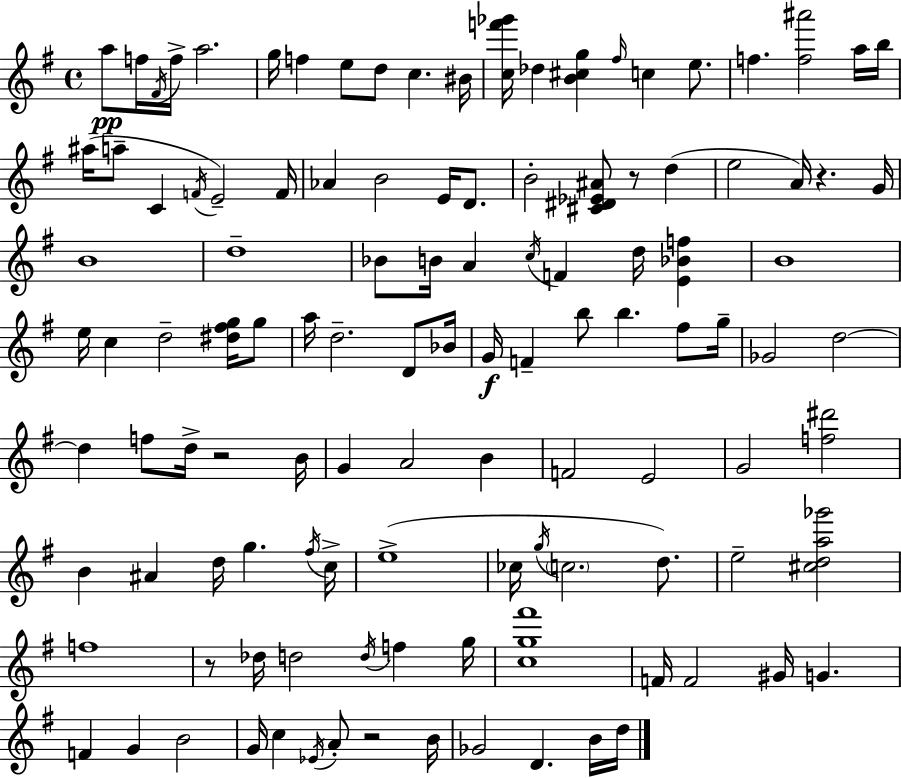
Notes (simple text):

A5/e F5/s {F#4/s} F5/s A5/h. G5/s F5/q E5/e D5/e C5/q. B#4/s [C5,F6,Gb6]/s Db5/q [B4,C#5,G5]/q {F#5/s} C5/q E5/e. F5/q. [F5,A#6]/h A5/s B5/s A#5/s A5/e C4/q {F4/s} E4/h F4/s Ab4/q B4/h E4/s D4/e. B4/h [C#4,D#4,Eb4,A#4]/e R/e D5/q E5/h A4/s R/q. G4/s B4/w D5/w Bb4/e B4/s A4/q {C5/s} F4/q D5/s [E4,Bb4,F5]/q B4/w E5/s C5/q D5/h [D#5,F#5,G5]/s G5/e A5/s D5/h. D4/e Bb4/s G4/s F4/q B5/e B5/q. F#5/e G5/s Gb4/h D5/h D5/q F5/e D5/s R/h B4/s G4/q A4/h B4/q F4/h E4/h G4/h [F5,D#6]/h B4/q A#4/q D5/s G5/q. {F#5/s} C5/s E5/w Cb5/s {G5/s} C5/h. D5/e. E5/h [C#5,D5,A5,Gb6]/h F5/w R/e Db5/s D5/h {D5/s} F5/q G5/s [C5,G5,F#6]/w F4/s F4/h G#4/s G4/q. F4/q G4/q B4/h G4/s C5/q {Eb4/s} A4/e R/h B4/s Gb4/h D4/q. B4/s D5/s